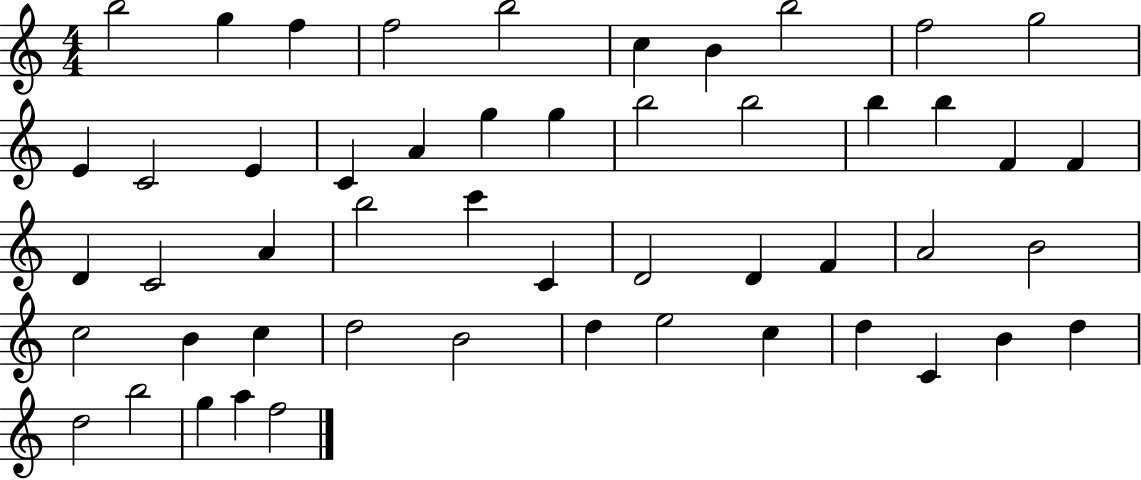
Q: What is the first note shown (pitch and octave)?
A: B5